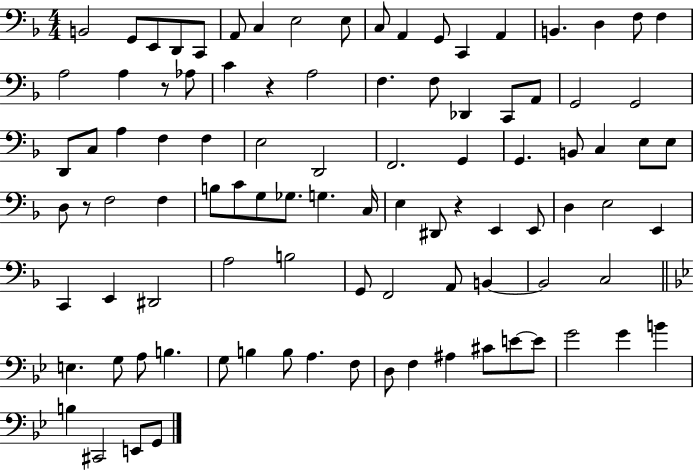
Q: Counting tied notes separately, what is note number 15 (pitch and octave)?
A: B2